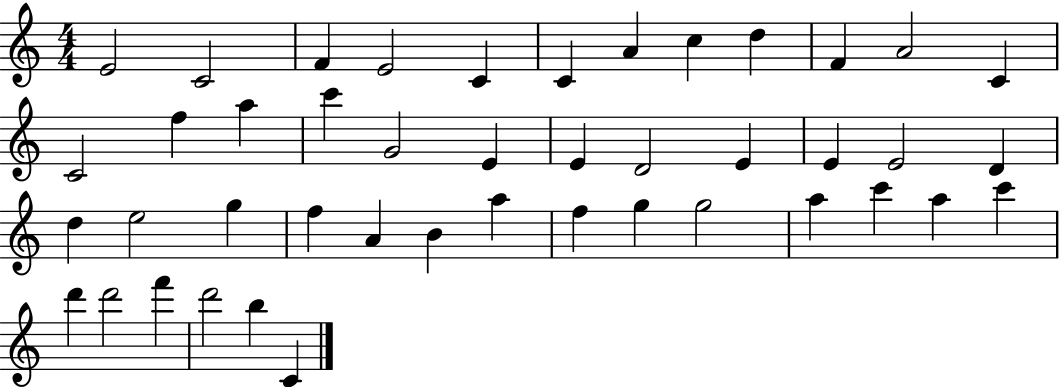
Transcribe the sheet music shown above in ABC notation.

X:1
T:
M:4/4
L:1/8
K:C
E4 C4 | F2 E4 C2 | C2 A2 c2 d2 | F2 A4 C2 |
C4 f2 a2 | c'2 G4 E2 | E2 D4 E2 | E2 E4 D2 |
d2 e4 g2 | f2 A2 B2 a2 | f2 g2 g4 | a2 c'2 a2 c'2 |
d'2 d'4 f'2 | d'4 b2 C2 |]